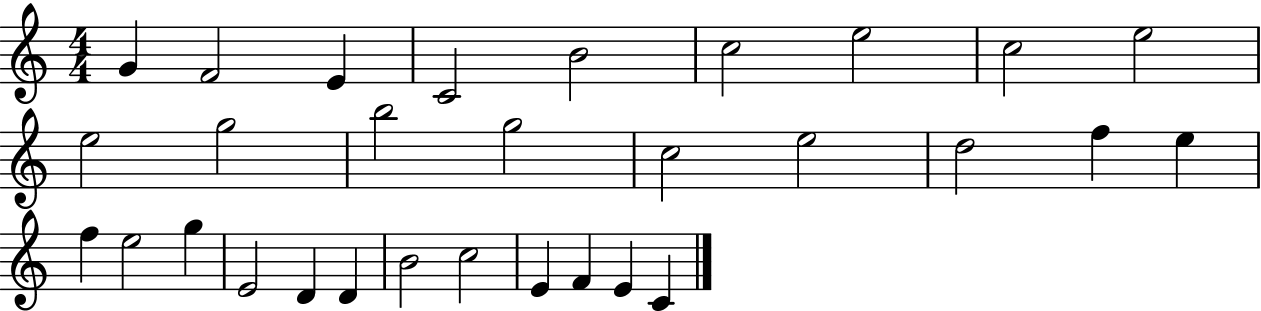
X:1
T:
M:4/4
L:1/8
K:C
G2 F4 E2 | C4 B4 | c4 e4 | c4 e4 |
e4 g4 | b4 g4 | c4 e4 | d4 f2 e2 |
f2 e4 g2 | E4 D2 D2 | B4 c4 | E2 F2 E2 C2 |]